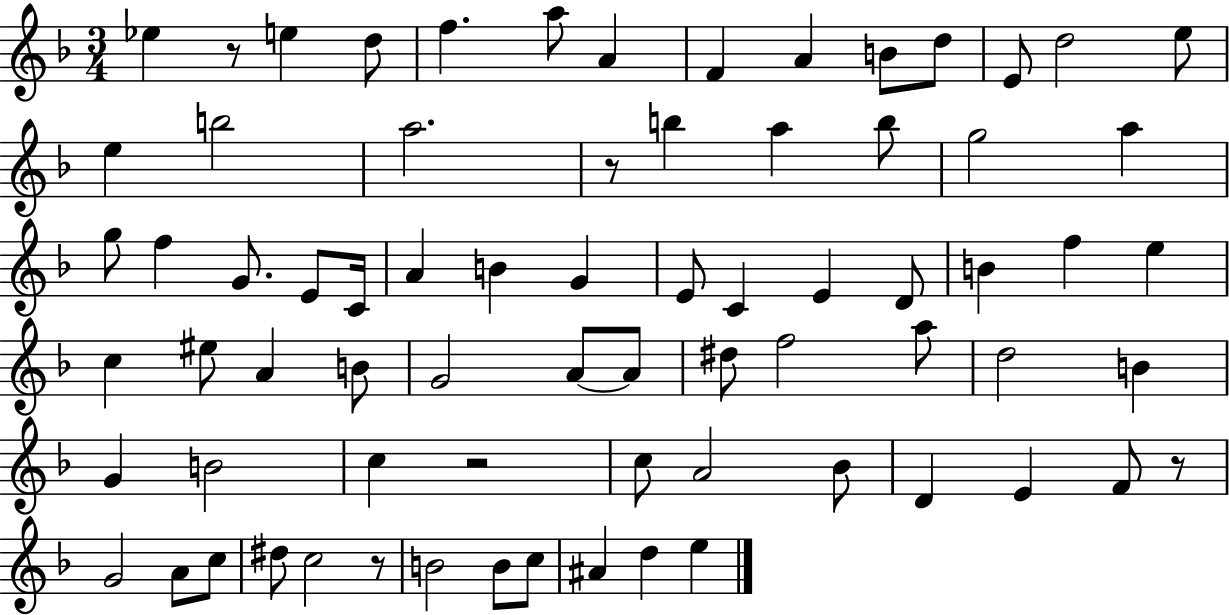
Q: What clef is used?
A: treble